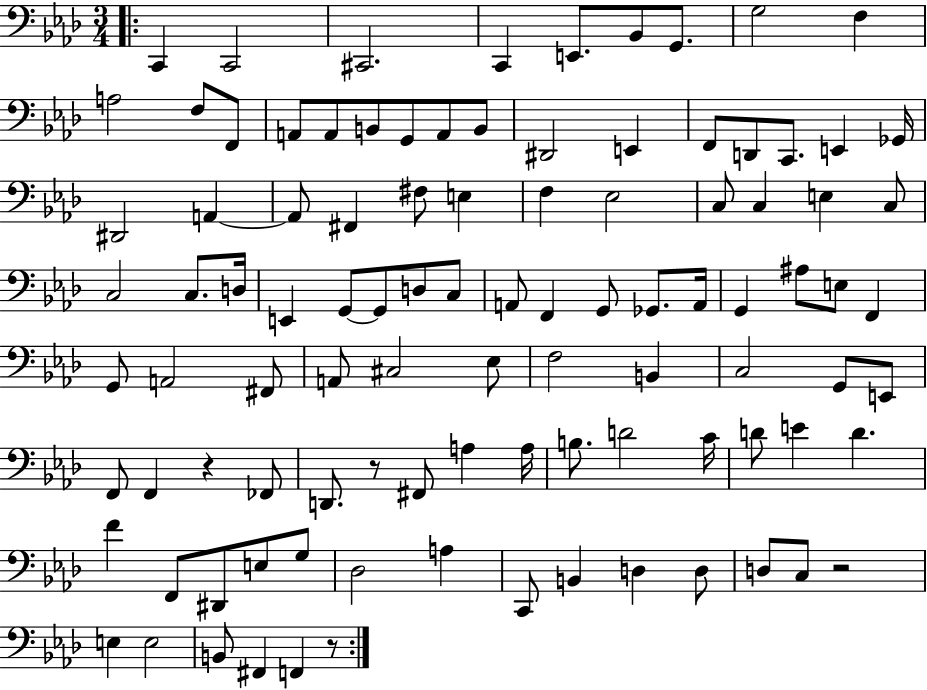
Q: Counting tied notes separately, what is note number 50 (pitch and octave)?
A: A2